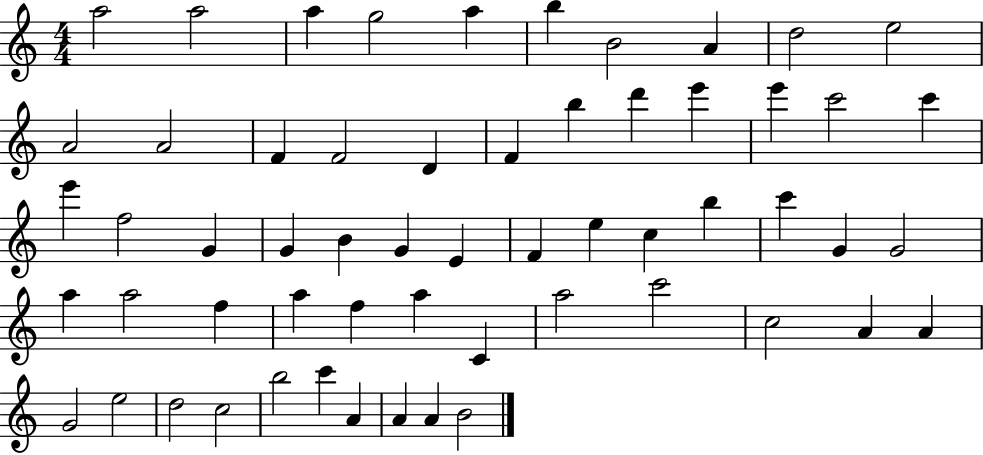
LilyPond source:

{
  \clef treble
  \numericTimeSignature
  \time 4/4
  \key c \major
  a''2 a''2 | a''4 g''2 a''4 | b''4 b'2 a'4 | d''2 e''2 | \break a'2 a'2 | f'4 f'2 d'4 | f'4 b''4 d'''4 e'''4 | e'''4 c'''2 c'''4 | \break e'''4 f''2 g'4 | g'4 b'4 g'4 e'4 | f'4 e''4 c''4 b''4 | c'''4 g'4 g'2 | \break a''4 a''2 f''4 | a''4 f''4 a''4 c'4 | a''2 c'''2 | c''2 a'4 a'4 | \break g'2 e''2 | d''2 c''2 | b''2 c'''4 a'4 | a'4 a'4 b'2 | \break \bar "|."
}